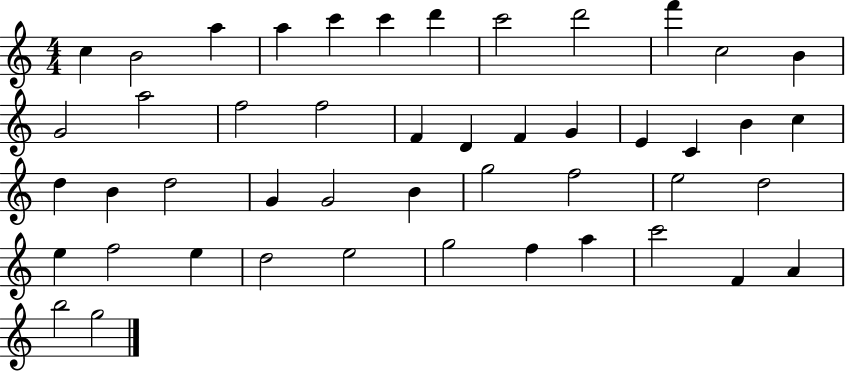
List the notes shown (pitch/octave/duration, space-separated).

C5/q B4/h A5/q A5/q C6/q C6/q D6/q C6/h D6/h F6/q C5/h B4/q G4/h A5/h F5/h F5/h F4/q D4/q F4/q G4/q E4/q C4/q B4/q C5/q D5/q B4/q D5/h G4/q G4/h B4/q G5/h F5/h E5/h D5/h E5/q F5/h E5/q D5/h E5/h G5/h F5/q A5/q C6/h F4/q A4/q B5/h G5/h